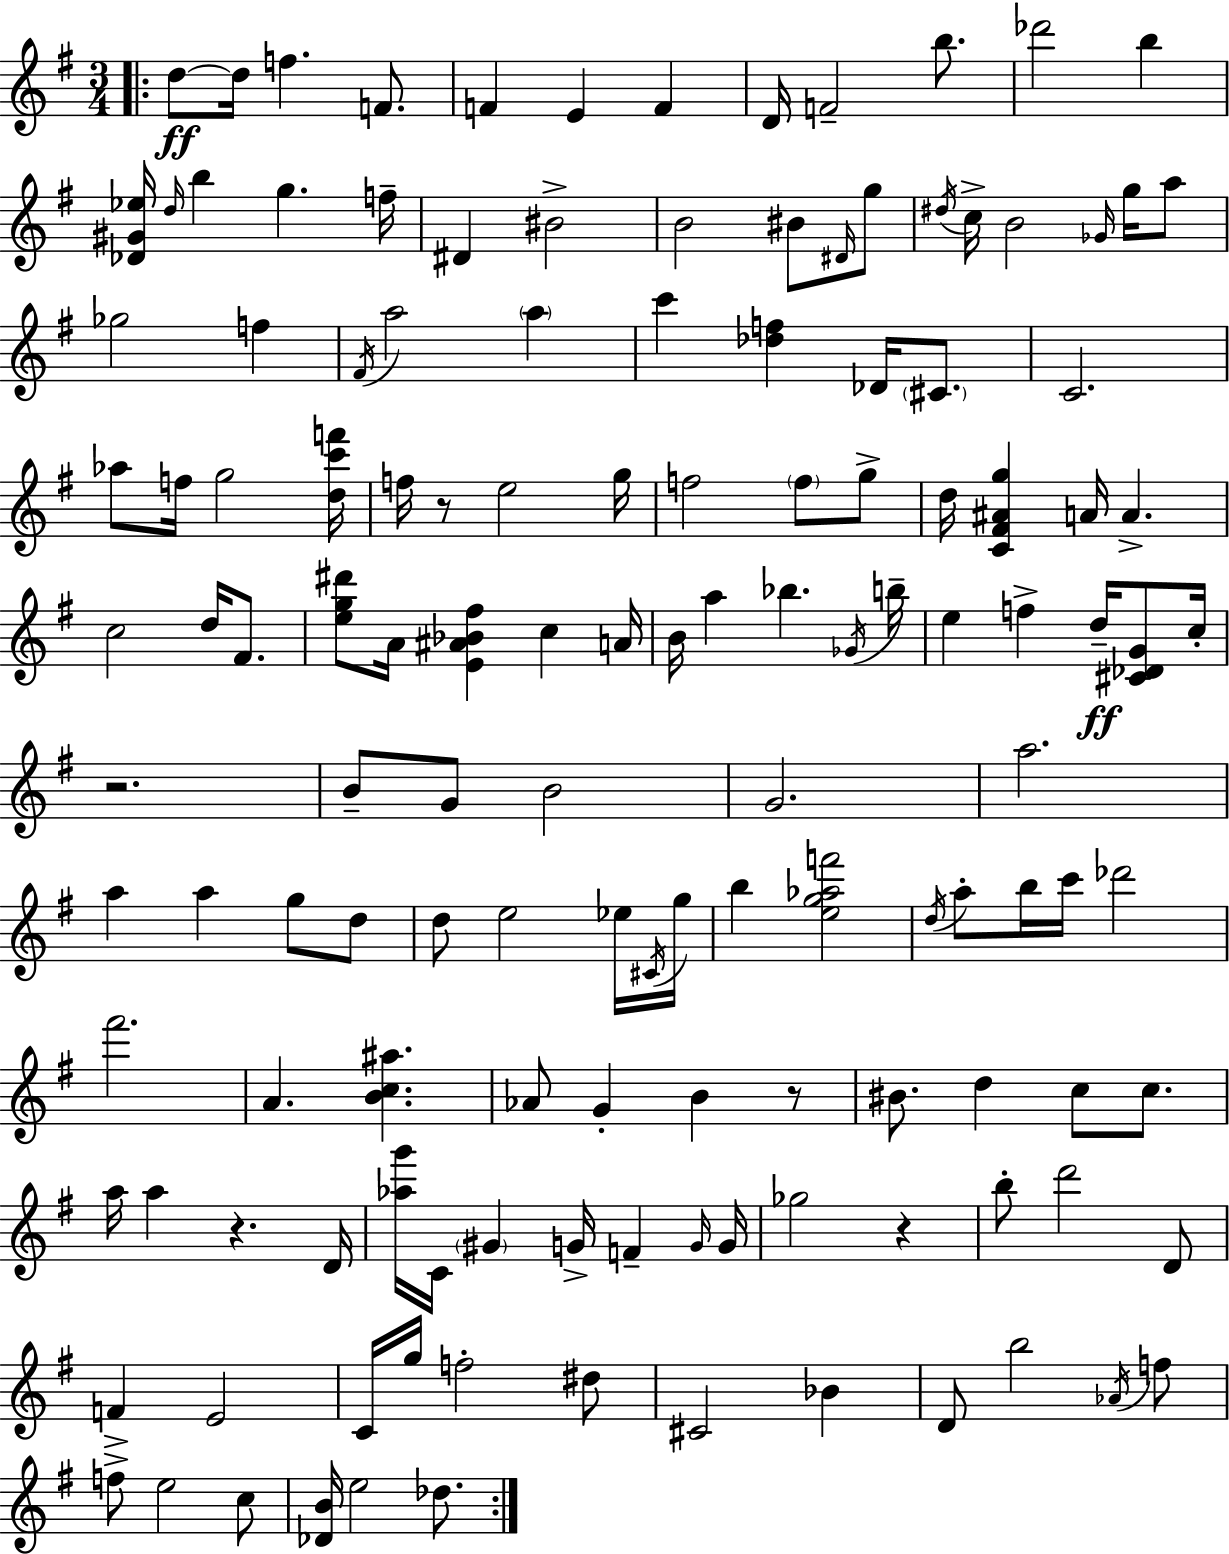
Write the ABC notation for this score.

X:1
T:
M:3/4
L:1/8
K:Em
|: !ff!d- d/2 =f3 =F3/2 | =F2 E2 =F2 | D/2 !tenuto!=F4 b3/2 | _d'4 b2 |
[_D^G_e]/2 {=d/2} b2 =g3 !tenuto!=f/2 | ^D2 !accent!^B4 | B4 ^B {^D/2} g | {/^d/2} !accent!c/2 B4 {_G/2} =g/2 a |
_g4 =f2 | {/F/2} a4 a2 | c'2 [_d=f]2 _D/2 ^C3/2 | C6 |
_a =f/2 g4 [dc'=f']/2 | =f/2 z e4 g/2 | =f4 =f !accent!g | d/2 [CF^Ag]2 =A/2 !accent!=A3 |
c4 d/2 F3/2 | [eg^d'] A/2 [E^A_Bf]2 c2 =A/2 | B/2 a2 _b3 {/_G/2} !tenuto!=b/2 | e2 !accent!=f2 !ff!!tenuto!d/2 [^C_DG] .=c/2 |
z6 | !tenuto!B G B4 | G6 | a6 |
a2 a2 g d | d e4 _e/2 {/^C/2} g/2 | b2 [eg_a=f']4 | {/d/2} .a b/2 c'/2 _d'4 |
f'6 | A3 [Bc^a]3 | _A .G2 B2 z | ^B3/2 d2 c c3/2 |
a/2 a2 z3 D/2 | [_ag']/2 C/2 ^G2 !accent!=G/2 !tenuto!=F2 {=G/2} =G/2 | _g4 z2 | .b d'4 D |
!accent!=F2 E4 | C/2 g/2 .=f4 ^d | ^C4 _B2 | D b4 {/_A/2} =f |
!accent!=f e4 c | [_DB]/2 e4 _d3/2 :|